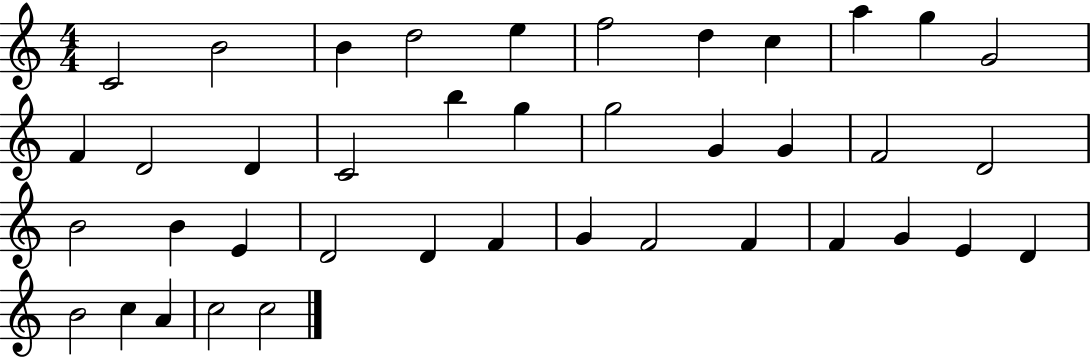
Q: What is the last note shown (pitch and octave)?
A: C5